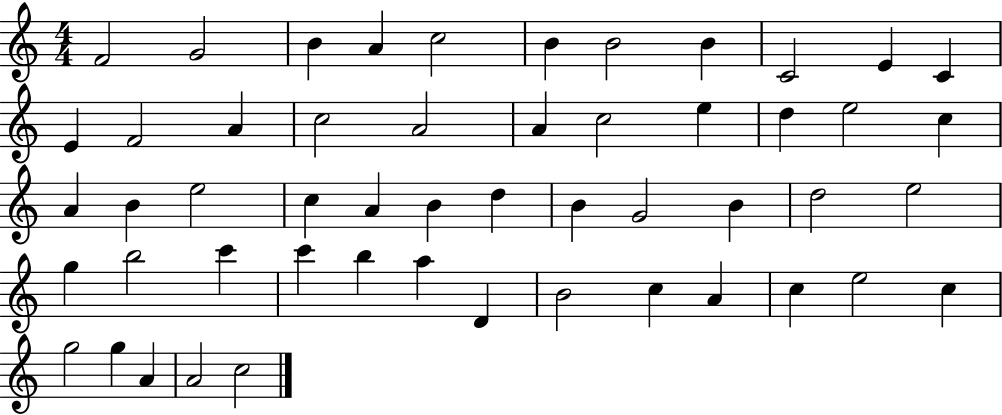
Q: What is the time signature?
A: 4/4